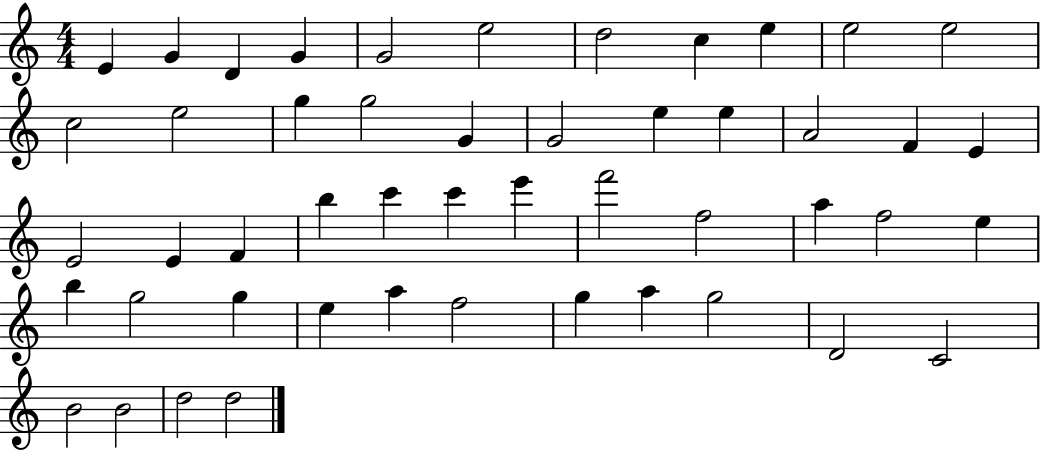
E4/q G4/q D4/q G4/q G4/h E5/h D5/h C5/q E5/q E5/h E5/h C5/h E5/h G5/q G5/h G4/q G4/h E5/q E5/q A4/h F4/q E4/q E4/h E4/q F4/q B5/q C6/q C6/q E6/q F6/h F5/h A5/q F5/h E5/q B5/q G5/h G5/q E5/q A5/q F5/h G5/q A5/q G5/h D4/h C4/h B4/h B4/h D5/h D5/h